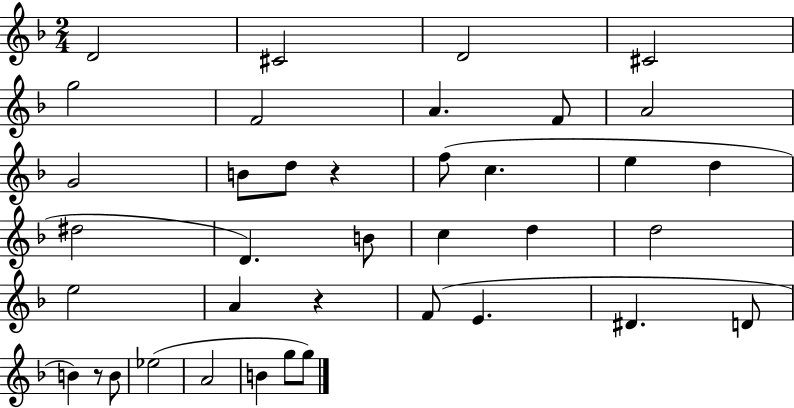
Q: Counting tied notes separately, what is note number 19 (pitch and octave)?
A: B4